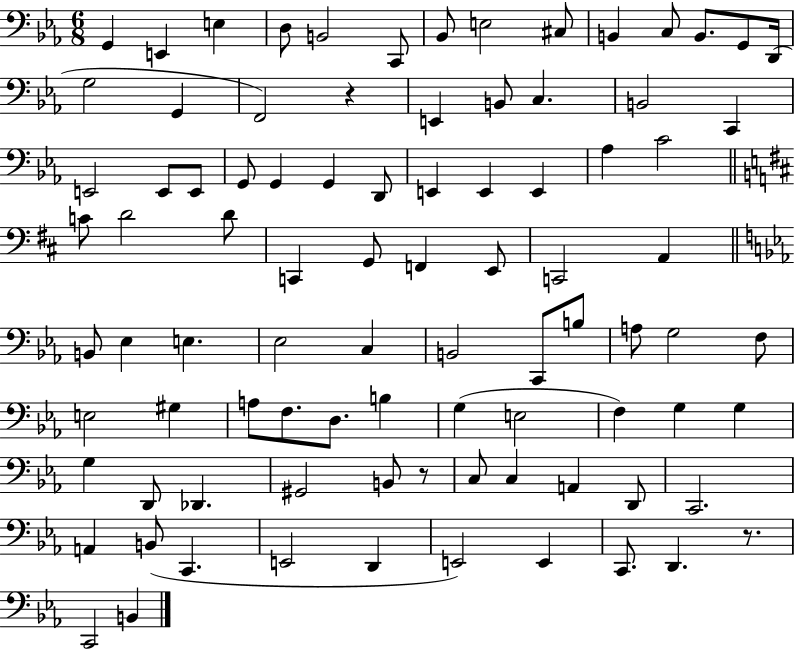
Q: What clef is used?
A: bass